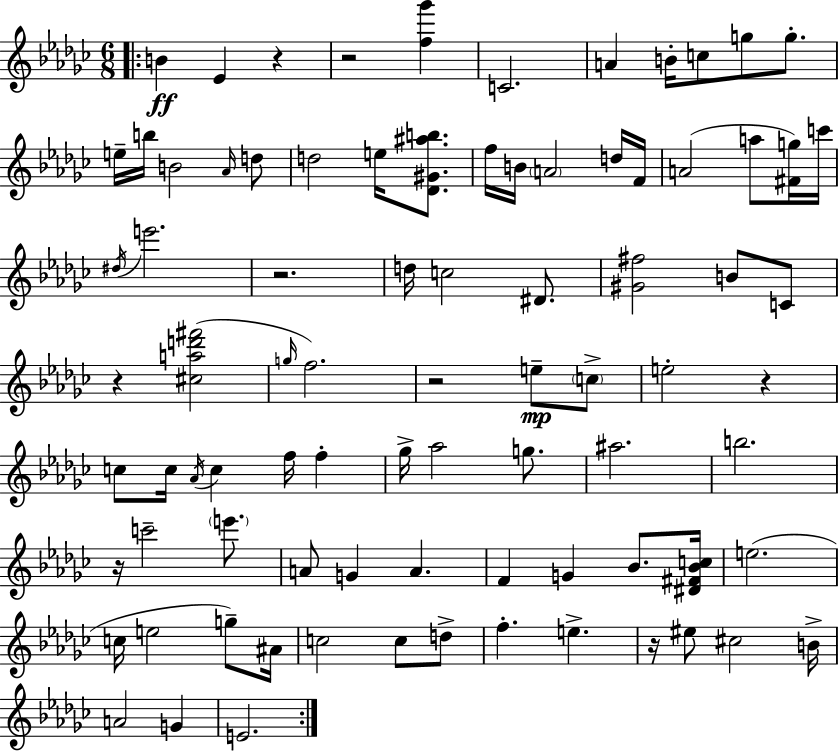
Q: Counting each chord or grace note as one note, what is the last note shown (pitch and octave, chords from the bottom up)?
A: E4